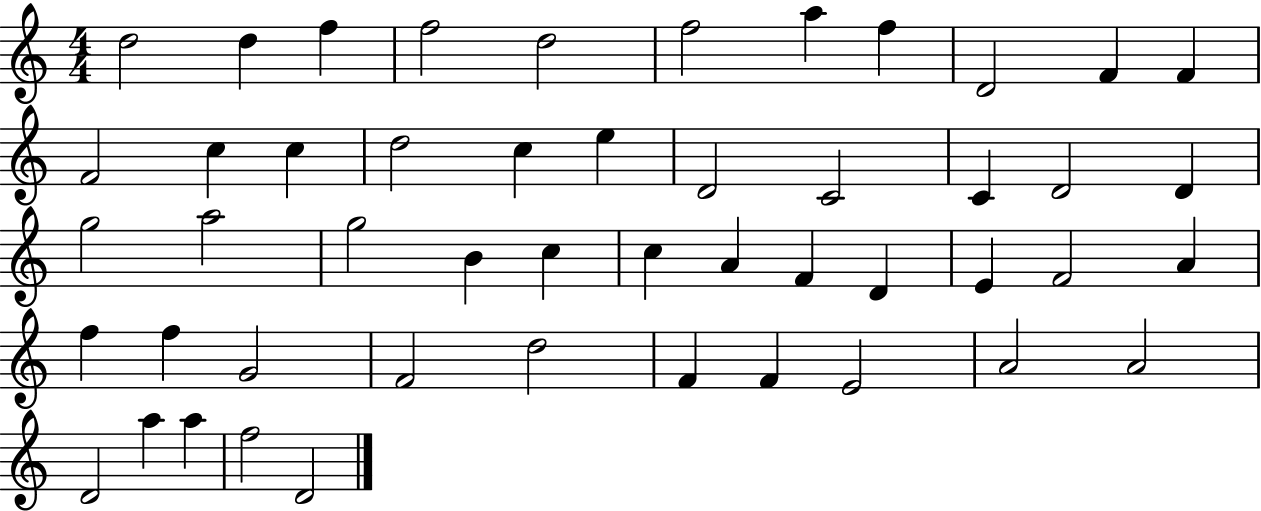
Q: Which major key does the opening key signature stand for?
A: C major